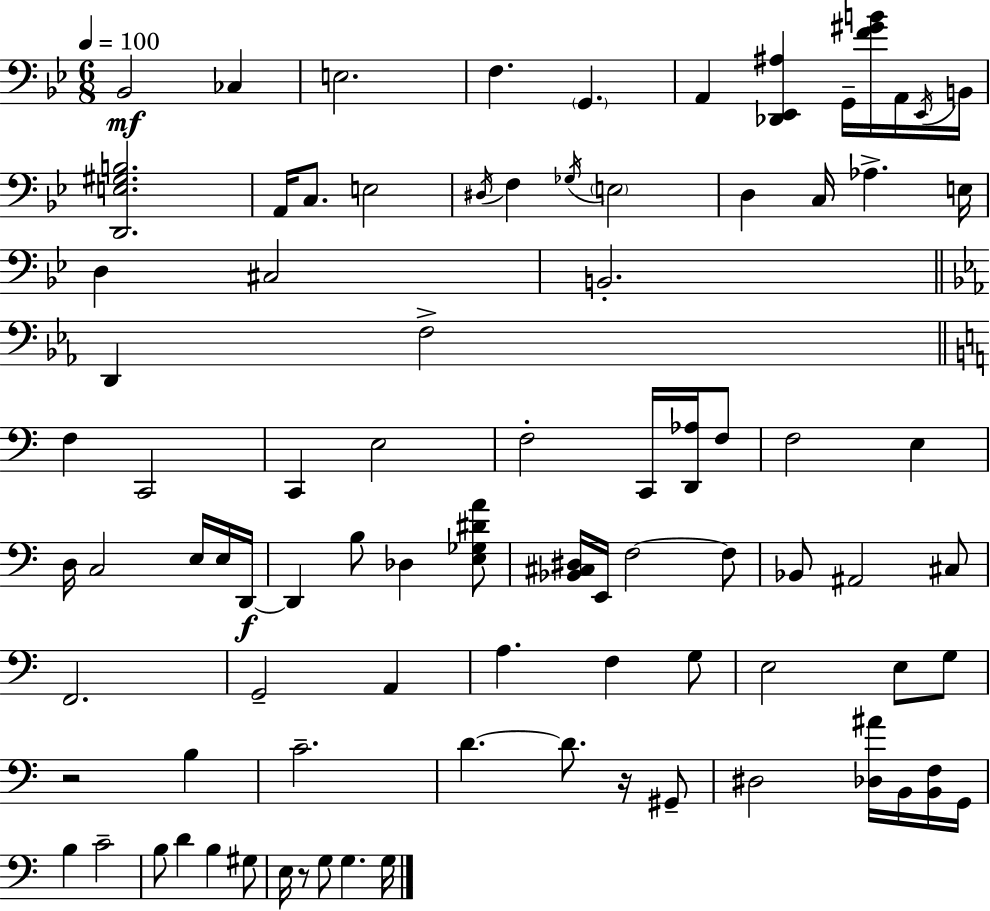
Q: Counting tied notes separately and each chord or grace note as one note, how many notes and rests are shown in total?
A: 87